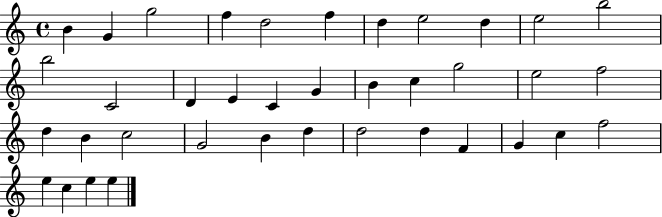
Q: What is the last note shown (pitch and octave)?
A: E5